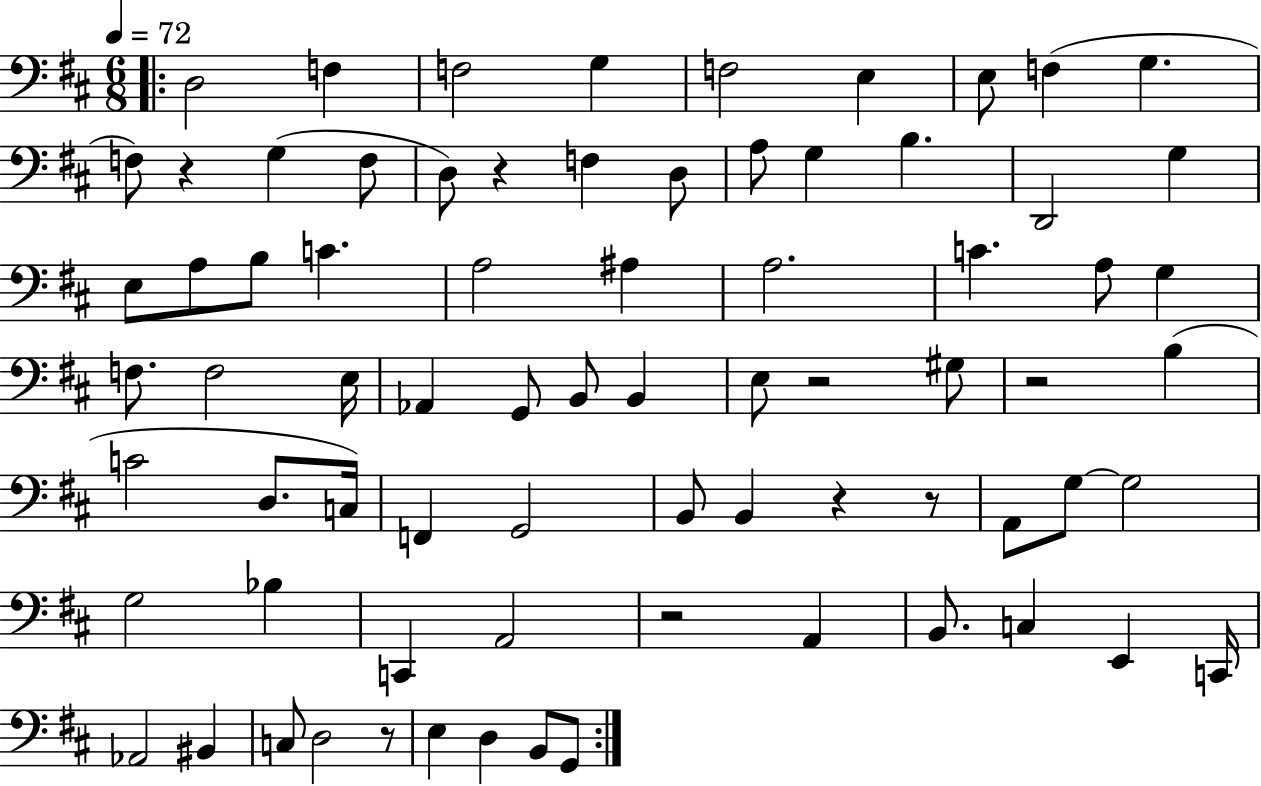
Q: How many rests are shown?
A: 8